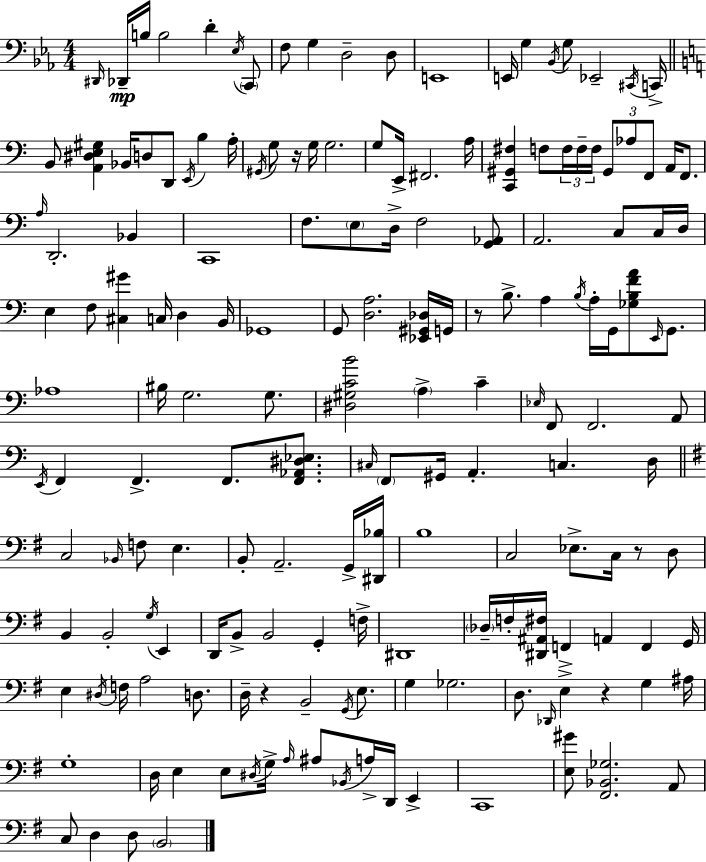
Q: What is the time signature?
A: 4/4